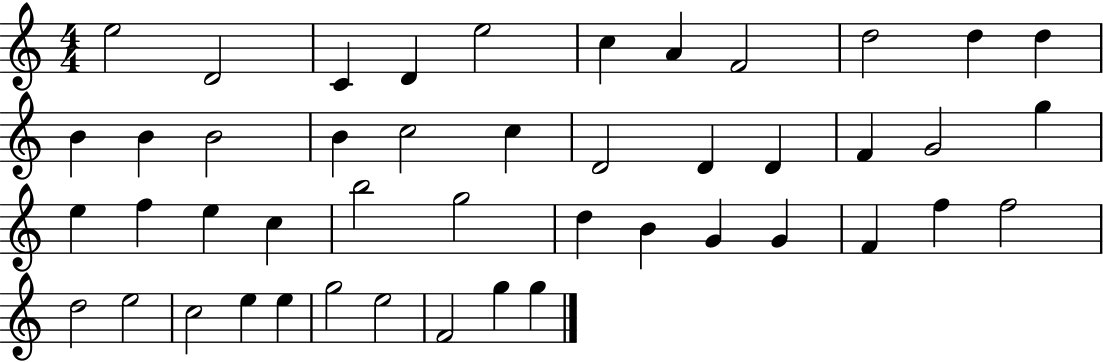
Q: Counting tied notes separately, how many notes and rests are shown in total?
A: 46